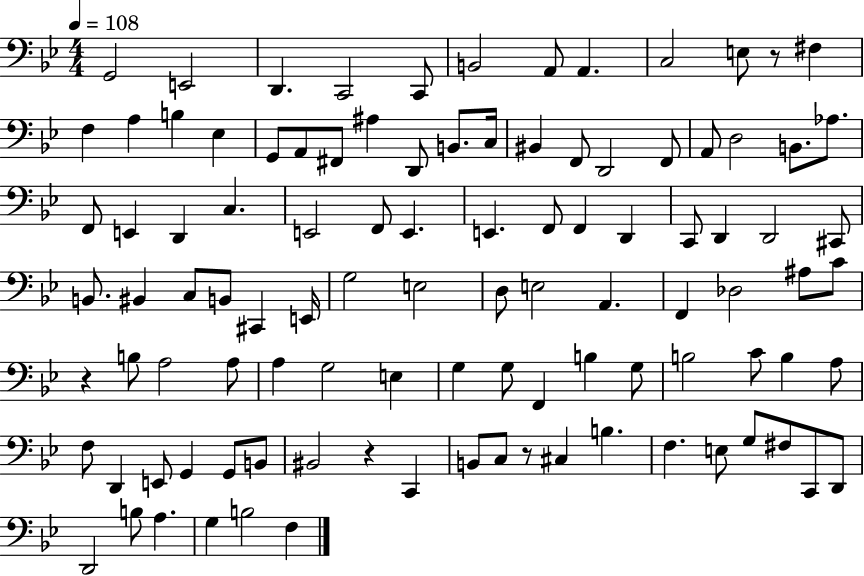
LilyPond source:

{
  \clef bass
  \numericTimeSignature
  \time 4/4
  \key bes \major
  \tempo 4 = 108
  g,2 e,2 | d,4. c,2 c,8 | b,2 a,8 a,4. | c2 e8 r8 fis4 | \break f4 a4 b4 ees4 | g,8 a,8 fis,8 ais4 d,8 b,8. c16 | bis,4 f,8 d,2 f,8 | a,8 d2 b,8. aes8. | \break f,8 e,4 d,4 c4. | e,2 f,8 e,4. | e,4. f,8 f,4 d,4 | c,8 d,4 d,2 cis,8 | \break b,8. bis,4 c8 b,8 cis,4 e,16 | g2 e2 | d8 e2 a,4. | f,4 des2 ais8 c'8 | \break r4 b8 a2 a8 | a4 g2 e4 | g4 g8 f,4 b4 g8 | b2 c'8 b4 a8 | \break f8 d,4 e,8 g,4 g,8 b,8 | bis,2 r4 c,4 | b,8 c8 r8 cis4 b4. | f4. e8 g8 fis8 c,8 d,8 | \break d,2 b8 a4. | g4 b2 f4 | \bar "|."
}